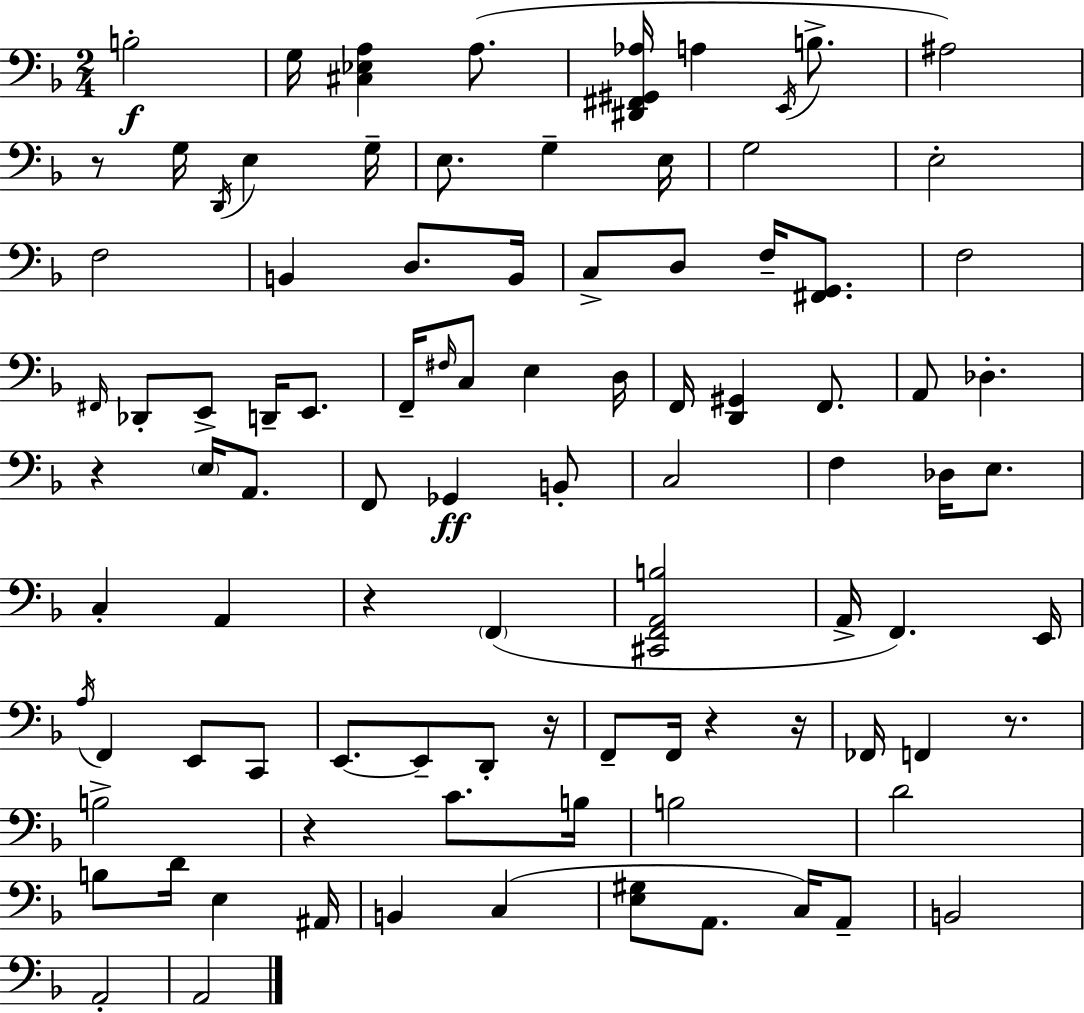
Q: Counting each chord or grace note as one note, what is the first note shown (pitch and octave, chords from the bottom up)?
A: B3